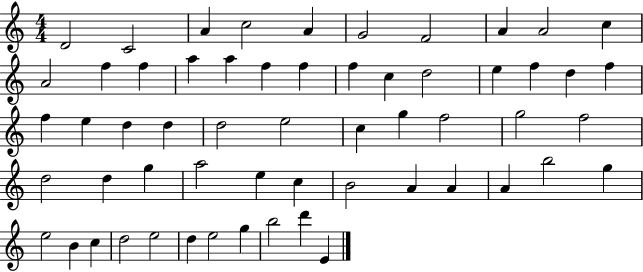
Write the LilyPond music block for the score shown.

{
  \clef treble
  \numericTimeSignature
  \time 4/4
  \key c \major
  d'2 c'2 | a'4 c''2 a'4 | g'2 f'2 | a'4 a'2 c''4 | \break a'2 f''4 f''4 | a''4 a''4 f''4 f''4 | f''4 c''4 d''2 | e''4 f''4 d''4 f''4 | \break f''4 e''4 d''4 d''4 | d''2 e''2 | c''4 g''4 f''2 | g''2 f''2 | \break d''2 d''4 g''4 | a''2 e''4 c''4 | b'2 a'4 a'4 | a'4 b''2 g''4 | \break e''2 b'4 c''4 | d''2 e''2 | d''4 e''2 g''4 | b''2 d'''4 e'4 | \break \bar "|."
}